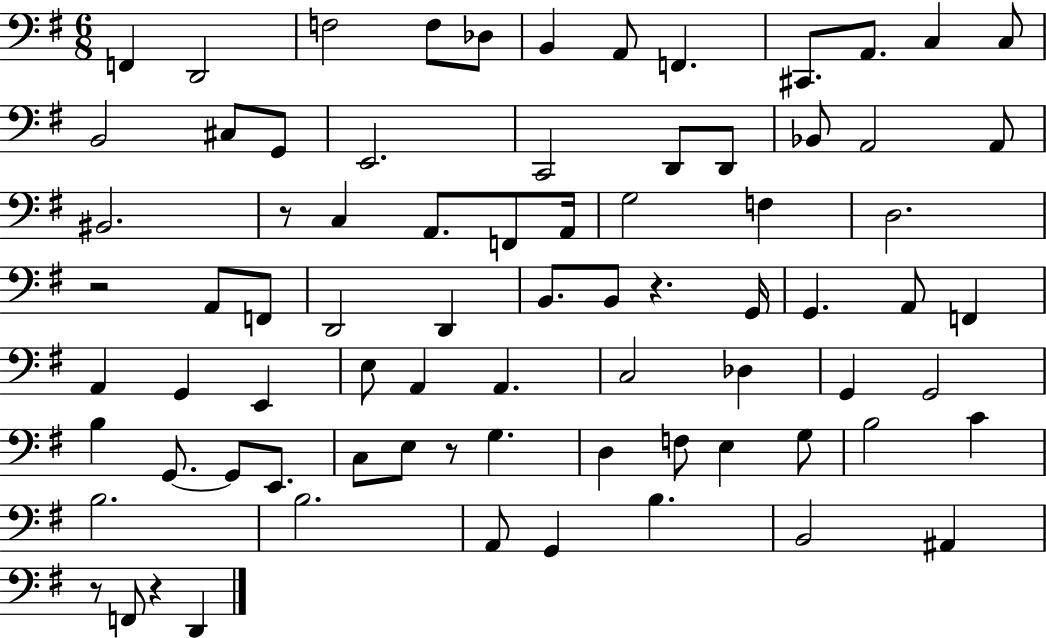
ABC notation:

X:1
T:
M:6/8
L:1/8
K:G clef=bass
=F,,2 D,,4 | =F,4 =F, _D, | B,,2 A,, =F,,3 | ^C,,3/2 A,,3/2 =C,2 =C, |
B,,4 ^C, G,, | E,,6 | C,,4 D,, D,, | _B,, A,,4 A,, |
^B,,6 | z C,2 A,,3/2 =F,, A,,/2 | G,4 =F,2 | D,6 |
z4 A,, =F,, | D,,4 D,,2 | B,,3/2 B,, z3 G,,/2 | G,,3 A,, =F,,2 |
A,,2 G,,2 E,,2 | E, A,,2 A,,3 | C,4 _D,2 | G,,2 G,,4 |
B,2 G,,3/2- G,, E,,3/2 | C, E, z G,3 | D,2 =F, E,2 G, | B,4 C2 |
B,6 | B,6 | A,, G,,2 B,3 | B,,4 ^A,,2 |
z =F,, z2 D,,2 |]